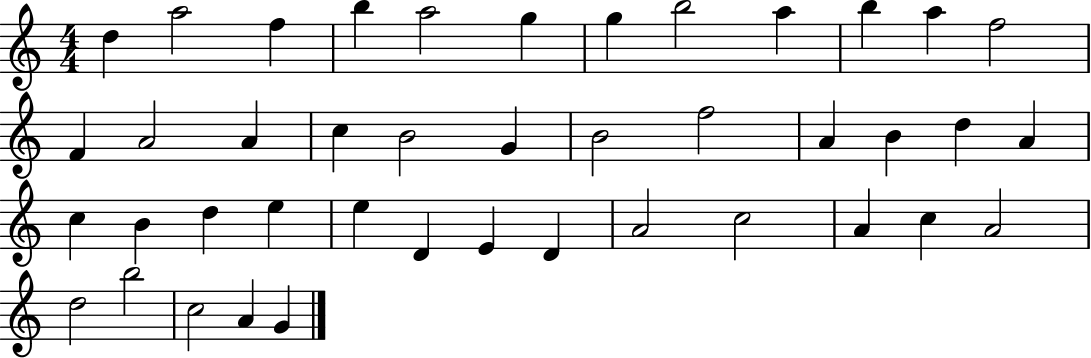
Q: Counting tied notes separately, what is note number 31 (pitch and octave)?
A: E4